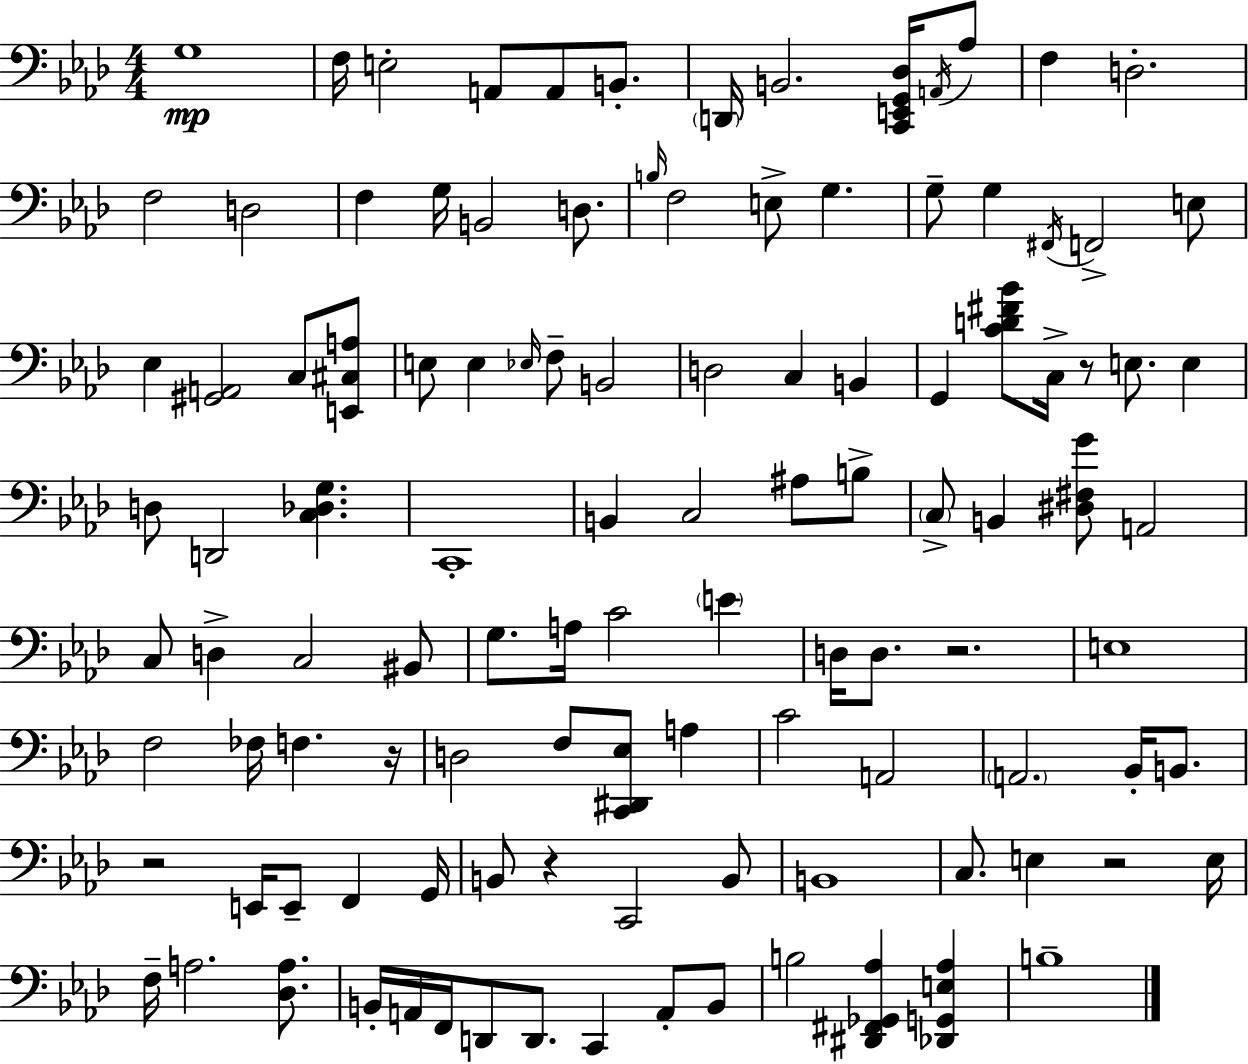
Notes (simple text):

G3/w F3/s E3/h A2/e A2/e B2/e. D2/s B2/h. [C2,E2,G2,Db3]/s {A2/s} Ab3/e F3/q D3/h. F3/h D3/h F3/q G3/s B2/h D3/e. {B3/s} F3/h E3/e G3/q. G3/e G3/q {F#2/s} F2/h E3/e Eb3/q [G#2,A2]/h C3/e [E2,C#3,A3]/e E3/e E3/q {Eb3/s} F3/e B2/h D3/h C3/q B2/q G2/q [C4,D4,F#4,Bb4]/e C3/s R/e E3/e. E3/q D3/e D2/h [C3,Db3,G3]/q. C2/w B2/q C3/h A#3/e B3/e C3/e B2/q [D#3,F#3,G4]/e A2/h C3/e D3/q C3/h B#2/e G3/e. A3/s C4/h E4/q D3/s D3/e. R/h. E3/w F3/h Fb3/s F3/q. R/s D3/h F3/e [C2,D#2,Eb3]/e A3/q C4/h A2/h A2/h. Bb2/s B2/e. R/h E2/s E2/e F2/q G2/s B2/e R/q C2/h B2/e B2/w C3/e. E3/q R/h E3/s F3/s A3/h. [Db3,A3]/e. B2/s A2/s F2/s D2/e D2/e. C2/q A2/e B2/e B3/h [D#2,F#2,Gb2,Ab3]/q [Db2,G2,E3,Ab3]/q B3/w